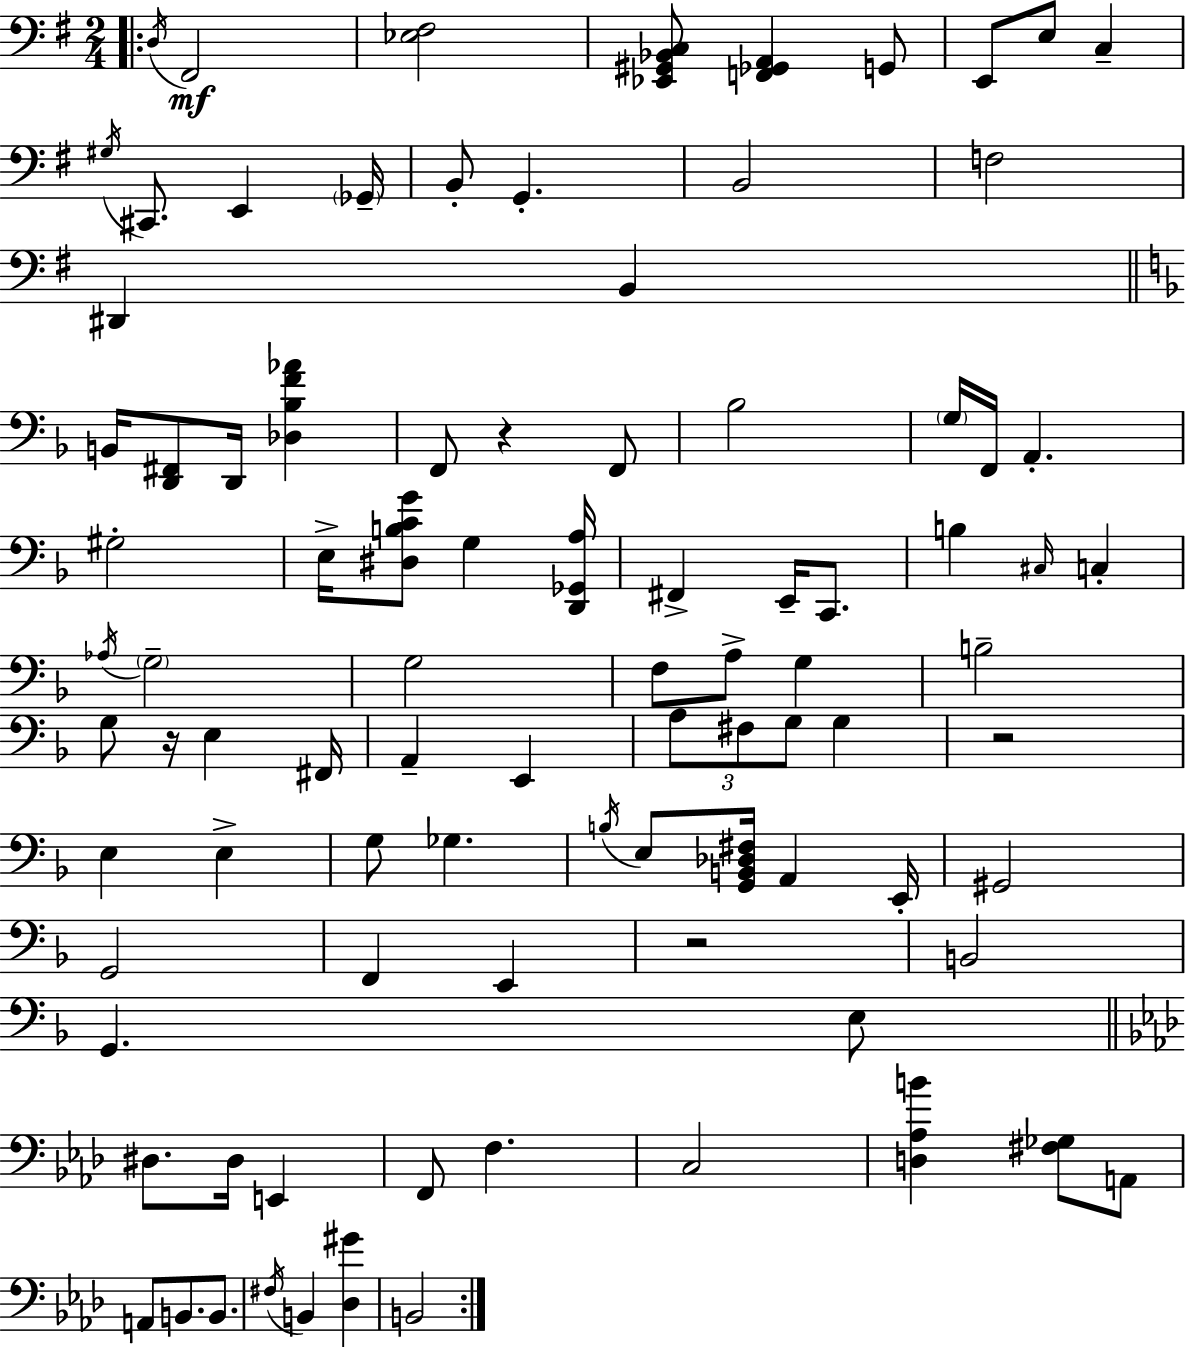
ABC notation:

X:1
T:
M:2/4
L:1/8
K:G clef=bass
|: {/D,/2} !mf!F,,4 | [_E,F,]4 | [_E,,^G,,_B,,C,] [=F,,_G,,A,,]2 =G,, | E,, E, !tenuto!C,2 |
{/^G,/2} ^C,,3/2 E,,2 !tenuto!_G,,/2 | .B,, .G,,3 | B,,4 | =F,4 |
^D,,2 B,,2 ||
K:F clef=bass
=B,,/2 [D,,^F,,] D,,/2 [_D,_B,=F_A]2 | F,, z2 F,, | B,4 | G,/2 F,,/2 .A,,3 |
.^G,4 | !accent!E,/2 [^D,=B,CG] G,2 [=D,,_G,,A,]/2 | !accent!^F,,2 !tenuto!E,,/2 C,,3/2 | =B,2 {^C,/2} .=C,2 |
{/_A,/2} !tenuto!G,4 | G,4 | F, !accent!A, G,2 | !tenuto!=B,4 |
G, z/2 E,2 ^F,,/2 | !tenuto!A,,2 E,,2 | (3A, ^F, G, G,2 | z4 |
E,2 !accent!E,2 | G, _G,3 | {/=B,/2} E, [G,,=B,,_D,^F,]/2 A,,2 .E,,/2 | ^G,,4 |
G,,4 | F,,2 E,,2 | z4 | =B,,4 |
G,,3 E, ||
K:Fm clef=bass
^D,3/2 ^D,/2 =E,,2 | F,, F,3 | C,4 | [=D,A,=B]2 [^F,_G,] =A,, |
=A,, =B,,3/2 =B,,3/2 | {/^F,/2} =B,,2 [D,^G]2 | =B,,4 :|